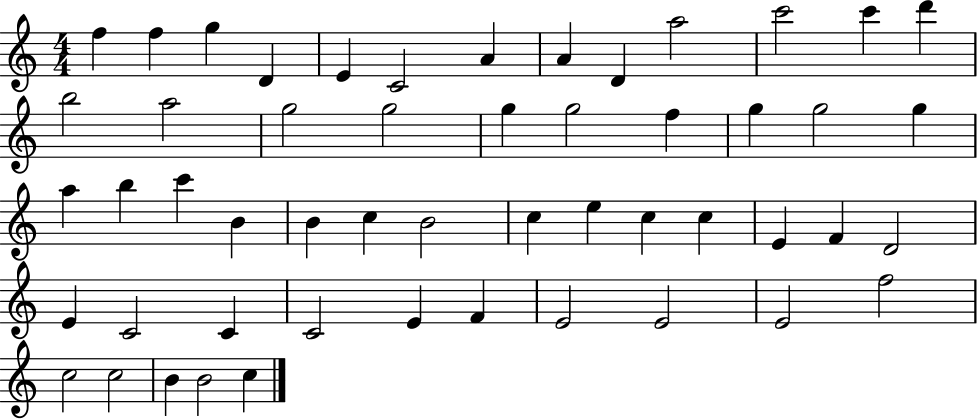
X:1
T:
M:4/4
L:1/8
K:C
f2 f2 g2 D2 | E2 C4 A2 | A2 D2 a4 | c'4 c'2 d'2 |
b4 a4 | g4 g4 | g2 g4 f2 | g2 g4 g2 |
a2 b2 c'2 B2 | B2 c2 B4 | c2 e2 c2 c2 | E2 F2 D4 |
E2 C4 C2 | C4 E2 F2 | E4 E4 | E4 f4 |
c4 c4 | B2 B4 c2 |]